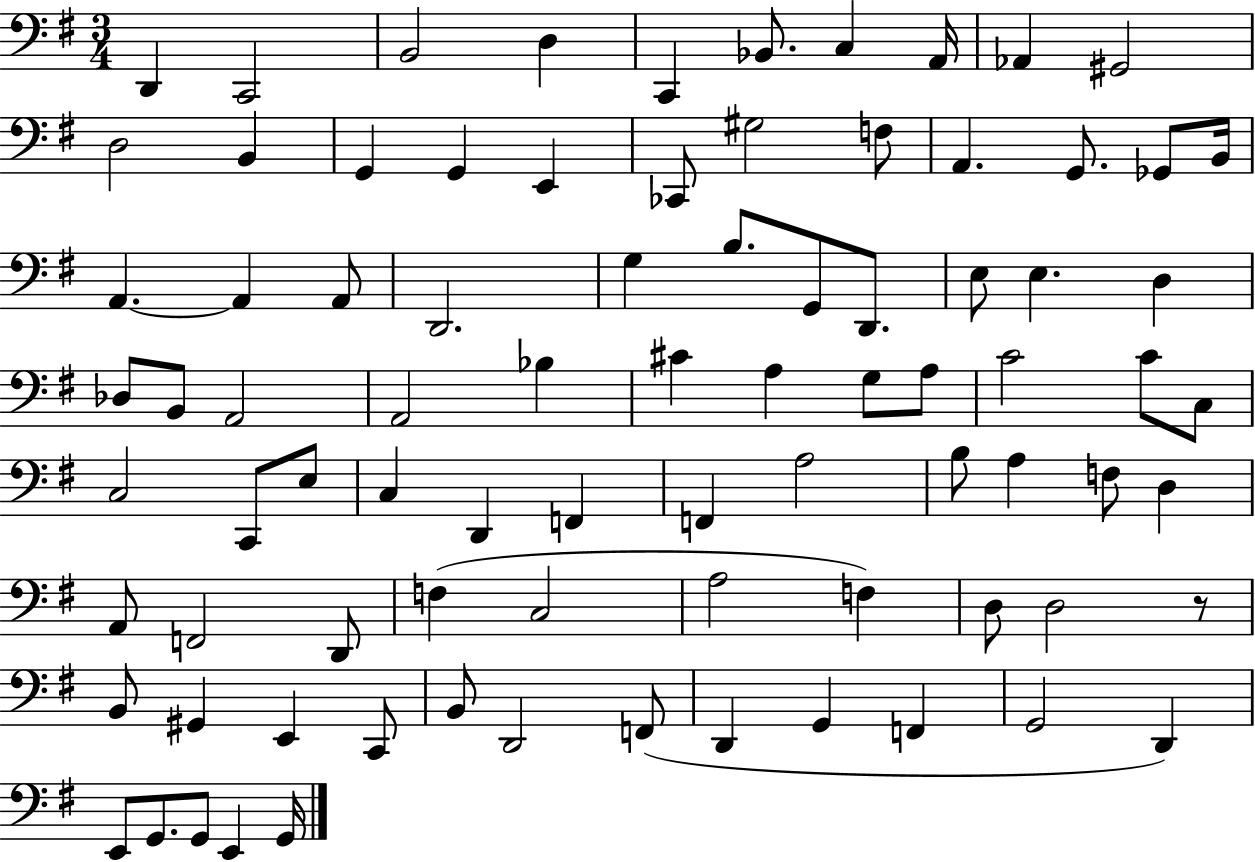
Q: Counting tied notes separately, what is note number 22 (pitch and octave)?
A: B2